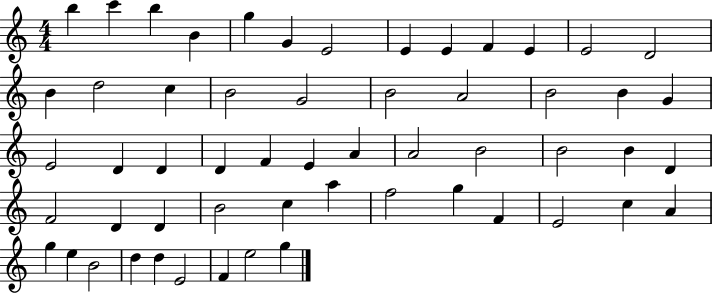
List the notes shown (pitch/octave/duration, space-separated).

B5/q C6/q B5/q B4/q G5/q G4/q E4/h E4/q E4/q F4/q E4/q E4/h D4/h B4/q D5/h C5/q B4/h G4/h B4/h A4/h B4/h B4/q G4/q E4/h D4/q D4/q D4/q F4/q E4/q A4/q A4/h B4/h B4/h B4/q D4/q F4/h D4/q D4/q B4/h C5/q A5/q F5/h G5/q F4/q E4/h C5/q A4/q G5/q E5/q B4/h D5/q D5/q E4/h F4/q E5/h G5/q